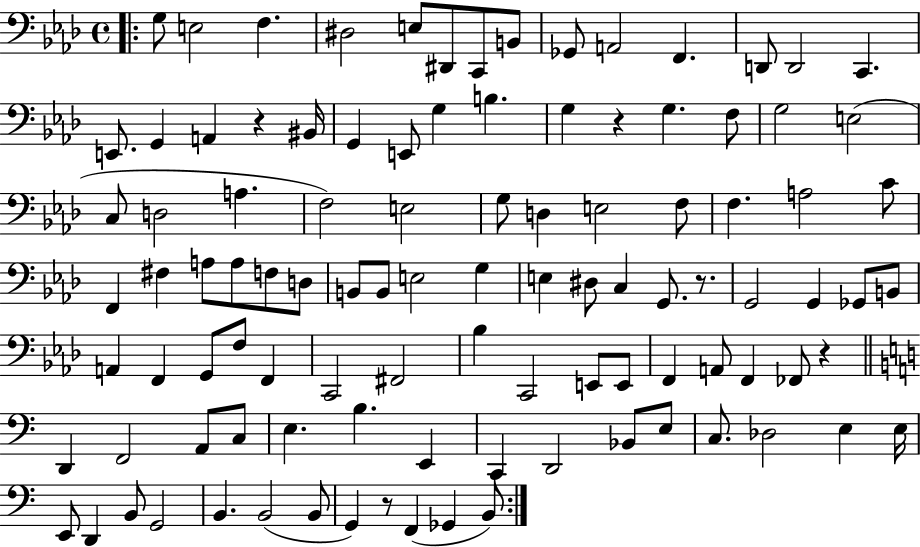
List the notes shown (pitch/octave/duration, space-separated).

G3/e E3/h F3/q. D#3/h E3/e D#2/e C2/e B2/e Gb2/e A2/h F2/q. D2/e D2/h C2/q. E2/e. G2/q A2/q R/q B#2/s G2/q E2/e G3/q B3/q. G3/q R/q G3/q. F3/e G3/h E3/h C3/e D3/h A3/q. F3/h E3/h G3/e D3/q E3/h F3/e F3/q. A3/h C4/e F2/q F#3/q A3/e A3/e F3/e D3/e B2/e B2/e E3/h G3/q E3/q D#3/e C3/q G2/e. R/e. G2/h G2/q Gb2/e B2/e A2/q F2/q G2/e F3/e F2/q C2/h F#2/h Bb3/q C2/h E2/e E2/e F2/q A2/e F2/q Fb2/e R/q D2/q F2/h A2/e C3/e E3/q. B3/q. E2/q C2/q D2/h Bb2/e E3/e C3/e. Db3/h E3/q E3/s E2/e D2/q B2/e G2/h B2/q. B2/h B2/e G2/q R/e F2/q Gb2/q B2/e